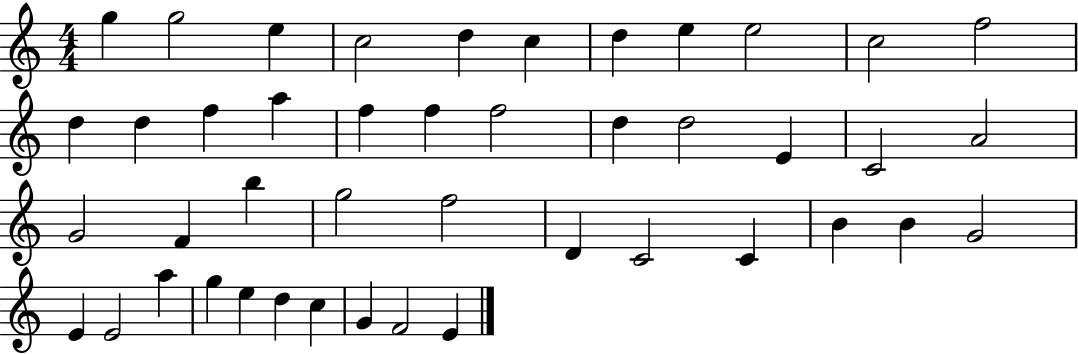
X:1
T:
M:4/4
L:1/8
K:C
g2 g4 e2 | c4 d2 c2 | d2 e2 e4 | c4 f4 |
d2 d2 f2 a2 | f2 f2 f4 | d2 d4 E2 | C4 A4 |
G4 F2 b2 | g4 f4 | D2 C4 C2 | B2 B2 G4 |
E2 E4 a2 | g2 e2 d2 c2 | G2 F4 E2 |]